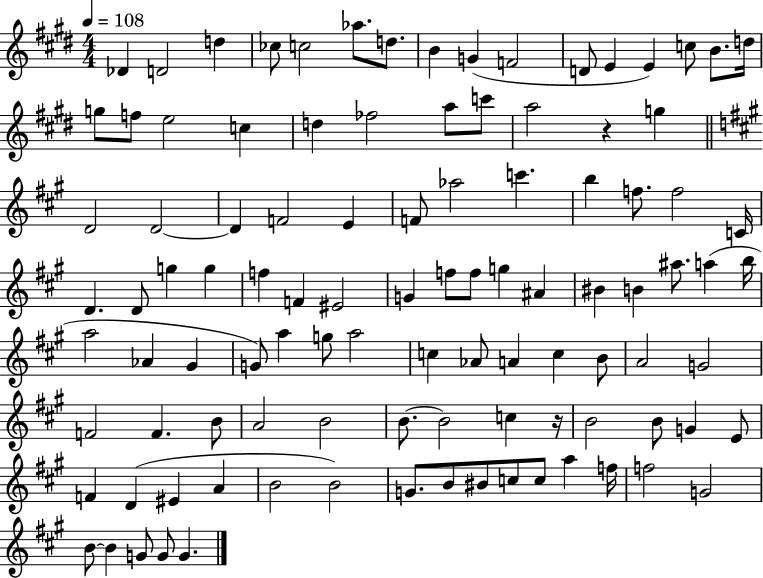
X:1
T:
M:4/4
L:1/8
Q:1/4=108
K:E
_D2 =D4 =d2 | _c =c4 _a3/2 =d3/2 | B2 (=G2 =F4 | =D E2 E2) =c B3/2 =d/2 |
=g =f e4 =c2 | =d2 _f4 a =c' | a4 z2 =g2 ||
K:A
D4 D4- | D2 =F4 E2 | =F _a4 =c'3 | b2 =f3/2 =f4 =C/2 |
D3 D =g2 =g2 | =f2 =F2 ^E4 | =G2 =f =f =g2 ^A2 | ^B2 =B2 ^a3/2 (=a2 =b/2 |
a4 _A2 G2 | =G) a2 =g a4 | =c2 _A =A2 =c2 B | A4 =G4 |
=F4 =F3 B | A4 B4 | B3/2- B4 =c2 z/2 | B4 B =G2 E |
=F2 (D2 ^E2 A2 | B4 B4) | =G3/2 B ^B =c =c a2 =f/2 | =f4 =G4 |
B- B2 =G =G =G3 |]